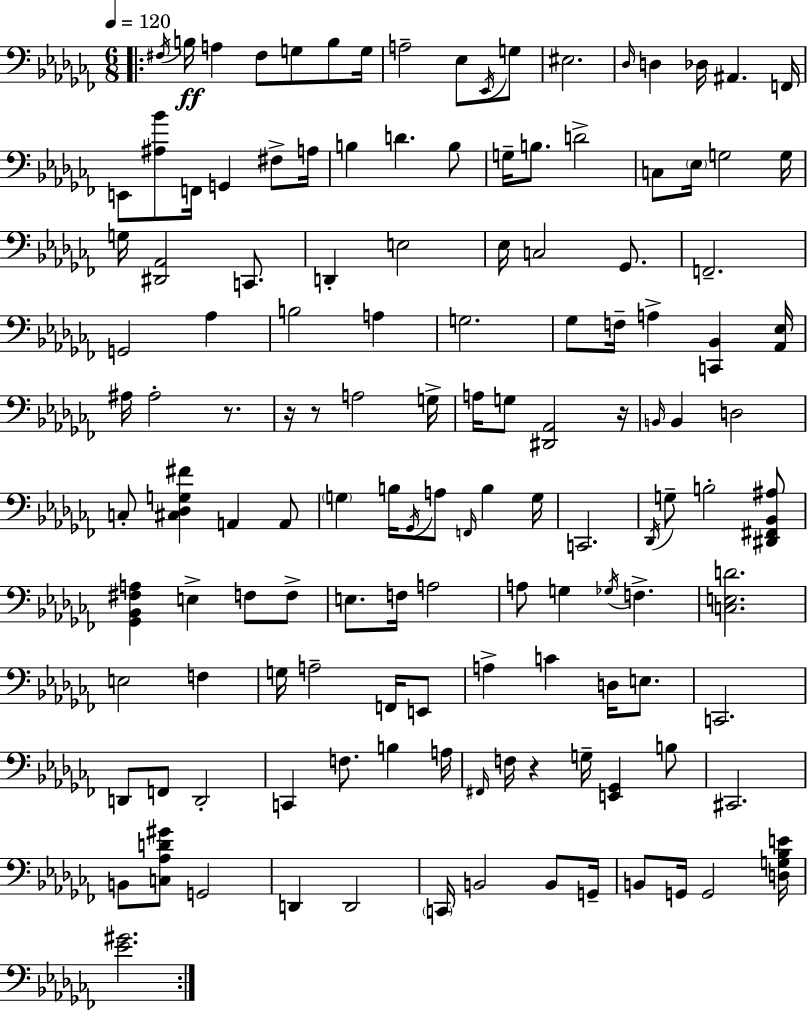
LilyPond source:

{
  \clef bass
  \numericTimeSignature
  \time 6/8
  \key aes \minor
  \tempo 4 = 120
  \repeat volta 2 { \bar ".|:" \acciaccatura { fis16 }\ff b16 a4 fis8 g8 b8 g16 | a2-- ees8 \acciaccatura { ees,16 } g8 | eis2. | \grace { des16 } d4 des16 ais,4. f,16 | \break e,8 <ais bes'>8 f,16 g,4 fis8-> a16 | b4 d'4. b8 | g16-- b8. d'2-> | c8 \parenthesize ees16 g2 g16 | \break g16 <dis, aes,>2 c,8. | d,4-. e2 | ees16 c2 ges,8. | f,2.-- | \break g,2 aes4 | b2 a4 | g2. | ges8 f16-- a4-> <c, bes,>4 <aes, ees>16 | \break ais16 ais2-. r8. | r16 r8 a2 g16-> | a16 g8 <dis, aes,>2 r16 | \grace { b,16 } b,4 d2 | \break c8-. <cis des g fis'>4 a,4 a,8 | \parenthesize g4 b16 \acciaccatura { ges,16 } a8 \grace { f,16 } b4 g16 | c,2. | \acciaccatura { des,16 } g8-- b2-. <dis, fis, bes, ais>8 | \break <ges, bes, fis a>4 e4-> f8 f8-> | e8. f16 a2 | a8 g4 \acciaccatura { ges16 } f4.-> | <c e d'>2. | \break e2 f4 | g16 a2-- f,16 e,8 | a4-> c'4 d16 e8. | c,2. | \break d,8 f,8 d,2-. | c,4 f8. b4 a16 | \grace { fis,16 } f16 r4 g16-- <e, ges,>4 b8 | cis,2. | \break b,8 <c aes d' gis'>8 g,2 | d,4 d,2 | \parenthesize c,16 b,2 b,8 g,16-- | b,8 g,16 g,2 <d g bes e'>16 | \break <ees' gis'>2. | }
}